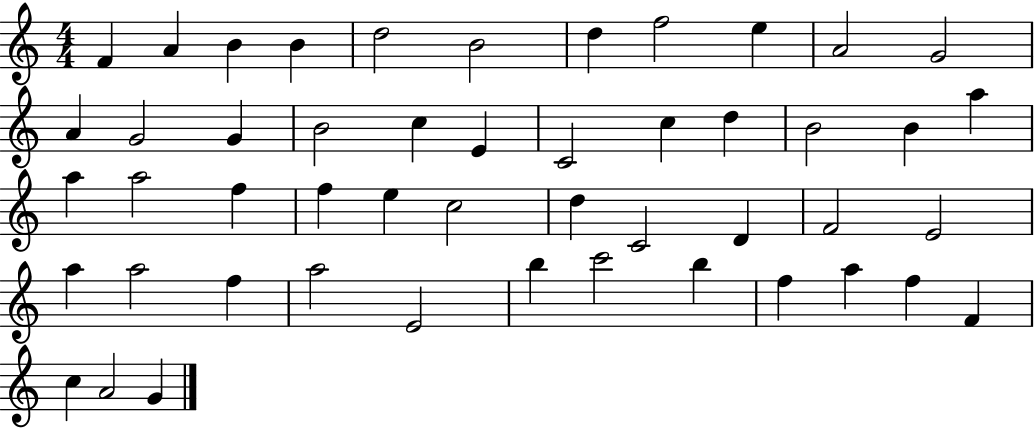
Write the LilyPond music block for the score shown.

{
  \clef treble
  \numericTimeSignature
  \time 4/4
  \key c \major
  f'4 a'4 b'4 b'4 | d''2 b'2 | d''4 f''2 e''4 | a'2 g'2 | \break a'4 g'2 g'4 | b'2 c''4 e'4 | c'2 c''4 d''4 | b'2 b'4 a''4 | \break a''4 a''2 f''4 | f''4 e''4 c''2 | d''4 c'2 d'4 | f'2 e'2 | \break a''4 a''2 f''4 | a''2 e'2 | b''4 c'''2 b''4 | f''4 a''4 f''4 f'4 | \break c''4 a'2 g'4 | \bar "|."
}